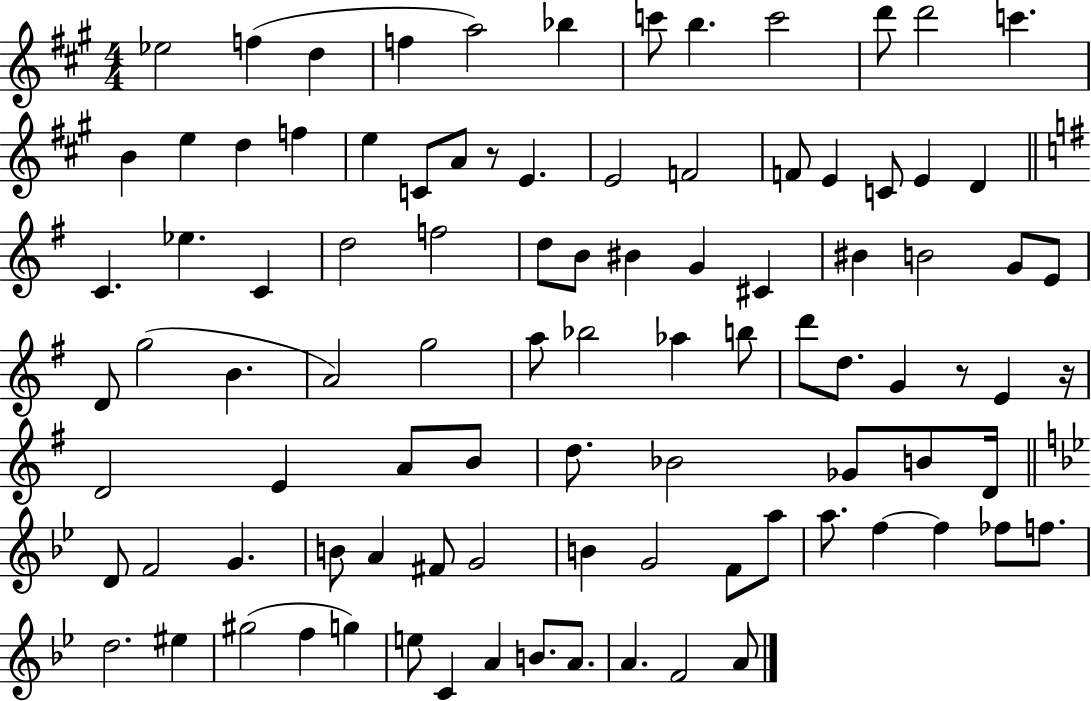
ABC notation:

X:1
T:
M:4/4
L:1/8
K:A
_e4 (=f2 d2 | =f2 a4) _b2 | =c' b3 =c'4 | d' d'4 =c'3 |
B2 e2 d2 =f2 | e2 =C A z E3 | E4 =F4 | =F E2 =C E2 D2 ||
K:G
C3 _e3 C2 | d4 =f4 | d B ^B2 G2 ^C2 | ^B2 =B4 G E |
D (g4 B3 | A4) g4 | a _b4 _a2 =b | d' d3/2 G2 z E2 z/2 |
D4 E2 A B | d3/2 _B4 _G =B D/2 ||
K:Bb
D F4 G3 | =B A2 ^F G4 | =B2 G4 F a | a3/2 f2- f2 _f =f3/2 |
d6 ^e2 | (^g4 f2 =g2) | =e C2 A2 =B3/2 A3/2 | A3 F4 A |]